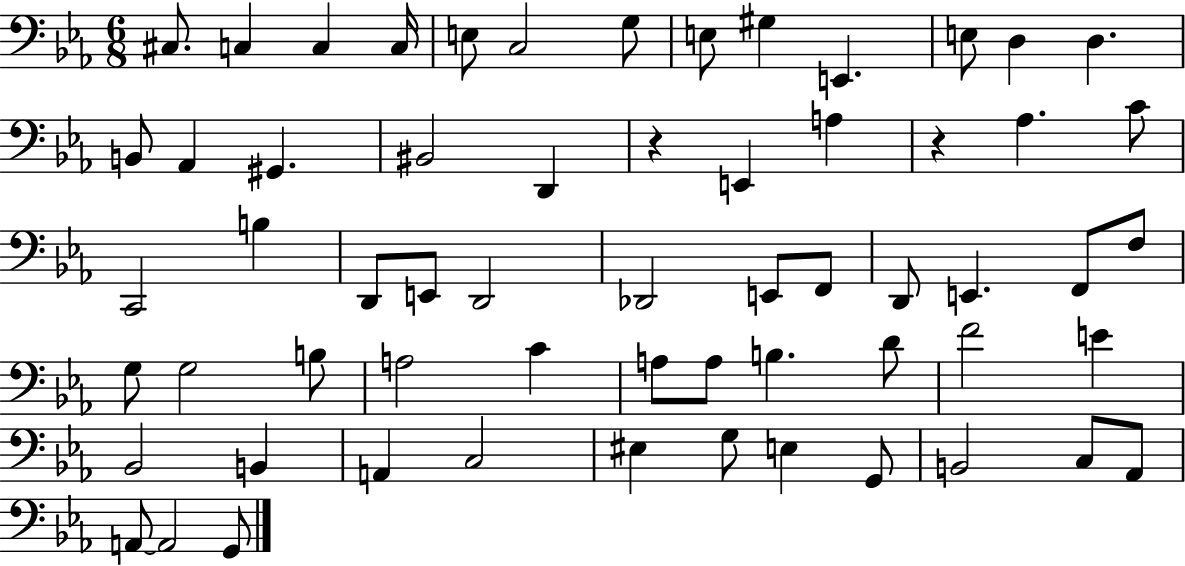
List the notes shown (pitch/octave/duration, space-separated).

C#3/e. C3/q C3/q C3/s E3/e C3/h G3/e E3/e G#3/q E2/q. E3/e D3/q D3/q. B2/e Ab2/q G#2/q. B#2/h D2/q R/q E2/q A3/q R/q Ab3/q. C4/e C2/h B3/q D2/e E2/e D2/h Db2/h E2/e F2/e D2/e E2/q. F2/e F3/e G3/e G3/h B3/e A3/h C4/q A3/e A3/e B3/q. D4/e F4/h E4/q Bb2/h B2/q A2/q C3/h E#3/q G3/e E3/q G2/e B2/h C3/e Ab2/e A2/e A2/h G2/e